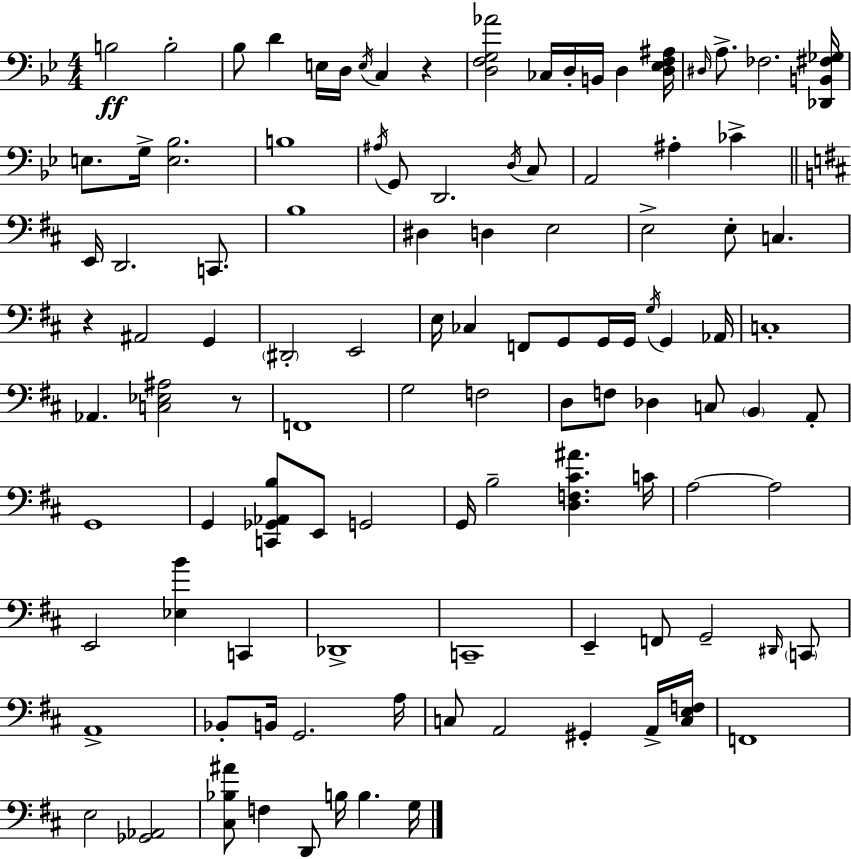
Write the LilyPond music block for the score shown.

{
  \clef bass
  \numericTimeSignature
  \time 4/4
  \key bes \major
  b2\ff b2-. | bes8 d'4 e16 d16 \acciaccatura { e16 } c4 r4 | <d f g aes'>2 ces16 d16-. b,16 d4 <d ees f ais>16 | \grace { dis16 } a8.-> fes2. <des, b, fis ges>16 | \break e8. g16-> <e bes>2. | b1 | \acciaccatura { ais16 } g,8 d,2. \acciaccatura { d16 } c8 | a,2 ais4-. ces'4-> | \break \bar "||" \break \key b \minor e,16 d,2. c,8. | b1 | dis4 d4 e2 | e2-> e8-. c4. | \break r4 ais,2 g,4 | \parenthesize dis,2-. e,2 | e16 ces4 f,8 g,8 g,16 g,16 \acciaccatura { g16 } g,4 aes,16 | c1-. | \break aes,4. <c ees ais>2 r8 | f,1 | g2 f2 | d8 f8 des4 c8 \parenthesize b,4 a,8-. | \break g,1 | g,4 <c, ges, aes, b>8 e,8 g,2 | g,16 b2-- <d f cis' ais'>4. c'16 | a2~ a2 | \break e,2 <ees b'>4 c,4 | des,1-> | c,1-- | e,4-- f,8 g,2-- \grace { dis,16 } \parenthesize c,8 | \break a,1-> | bes,8-. b,16 g,2. a16 | c8 a,2 gis,4-. a,16-> <c e f>16 | f,1 | \break e2 <ges, aes,>2 | <cis bes ais'>8 f4 d,8 b16 b4. g16 | \bar "|."
}